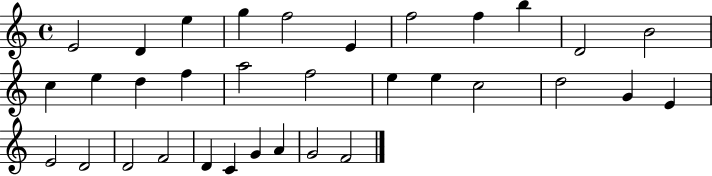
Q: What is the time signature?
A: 4/4